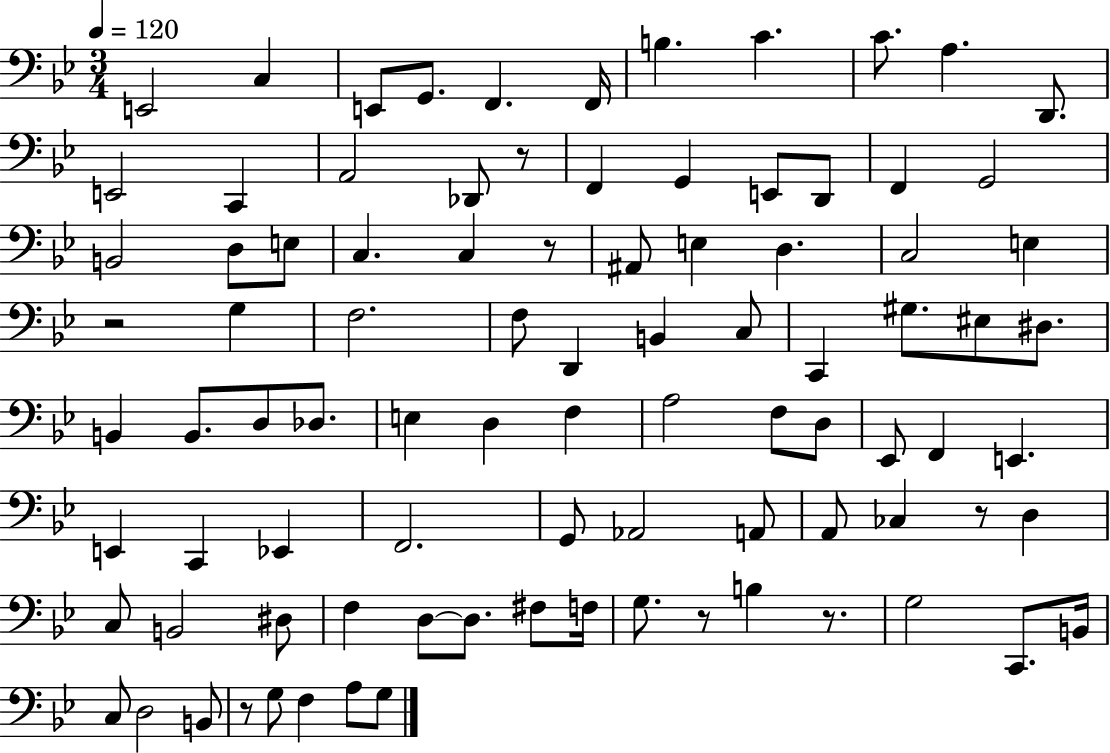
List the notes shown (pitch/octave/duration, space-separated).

E2/h C3/q E2/e G2/e. F2/q. F2/s B3/q. C4/q. C4/e. A3/q. D2/e. E2/h C2/q A2/h Db2/e R/e F2/q G2/q E2/e D2/e F2/q G2/h B2/h D3/e E3/e C3/q. C3/q R/e A#2/e E3/q D3/q. C3/h E3/q R/h G3/q F3/h. F3/e D2/q B2/q C3/e C2/q G#3/e. E#3/e D#3/e. B2/q B2/e. D3/e Db3/e. E3/q D3/q F3/q A3/h F3/e D3/e Eb2/e F2/q E2/q. E2/q C2/q Eb2/q F2/h. G2/e Ab2/h A2/e A2/e Cb3/q R/e D3/q C3/e B2/h D#3/e F3/q D3/e D3/e. F#3/e F3/s G3/e. R/e B3/q R/e. G3/h C2/e. B2/s C3/e D3/h B2/e R/e G3/e F3/q A3/e G3/e